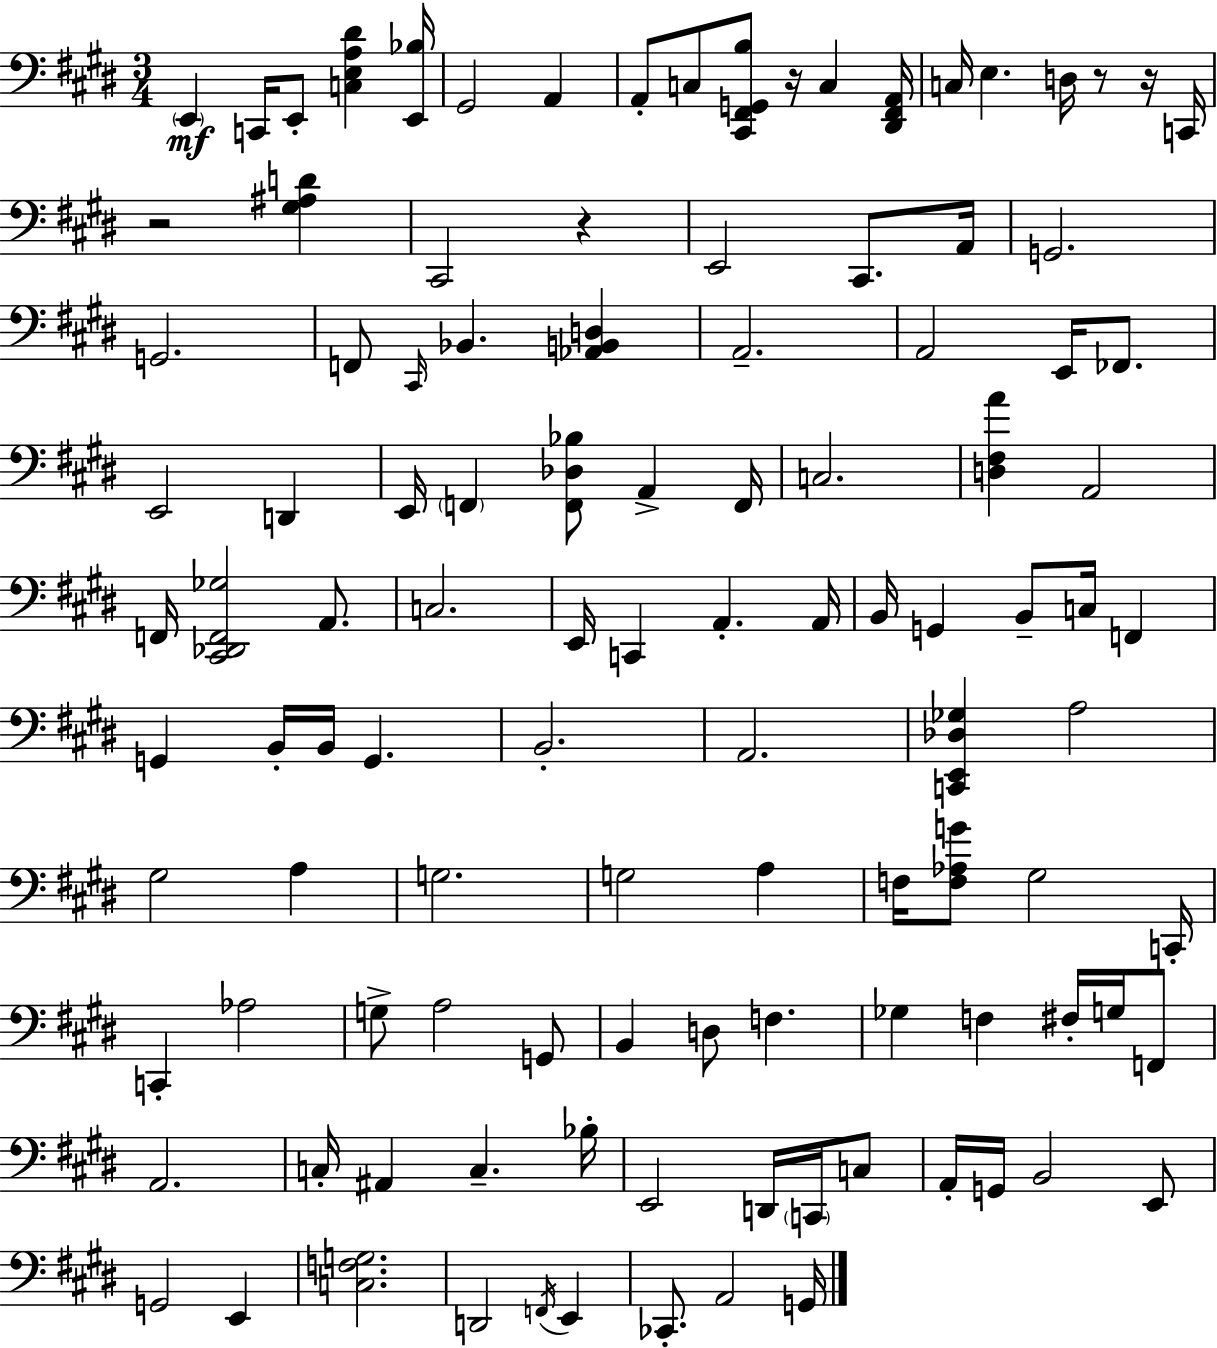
E2/q C2/s E2/e [C3,E3,A3,D#4]/q [E2,Bb3]/s G#2/h A2/q A2/e C3/e [C#2,F#2,G2,B3]/e R/s C3/q [D#2,F#2,A2]/s C3/s E3/q. D3/s R/e R/s C2/s R/h [G#3,A#3,D4]/q C#2/h R/q E2/h C#2/e. A2/s G2/h. G2/h. F2/e {C#2/s} Bb2/q. [Ab2,B2,D3]/q A2/h. A2/h E2/s Fb2/e. E2/h D2/q E2/s F2/q [F2,Db3,Bb3]/e A2/q F2/s C3/h. [D3,F#3,A4]/q A2/h F2/s [C#2,Db2,F2,Gb3]/h A2/e. C3/h. E2/s C2/q A2/q. A2/s B2/s G2/q B2/e C3/s F2/q G2/q B2/s B2/s G2/q. B2/h. A2/h. [C2,E2,Db3,Gb3]/q A3/h G#3/h A3/q G3/h. G3/h A3/q F3/s [F3,Ab3,G4]/e G#3/h C2/s C2/q Ab3/h G3/e A3/h G2/e B2/q D3/e F3/q. Gb3/q F3/q F#3/s G3/s F2/e A2/h. C3/s A#2/q C3/q. Bb3/s E2/h D2/s C2/s C3/e A2/s G2/s B2/h E2/e G2/h E2/q [C3,F3,G3]/h. D2/h {F2/s} E2/q Cb2/e. A2/h G2/s